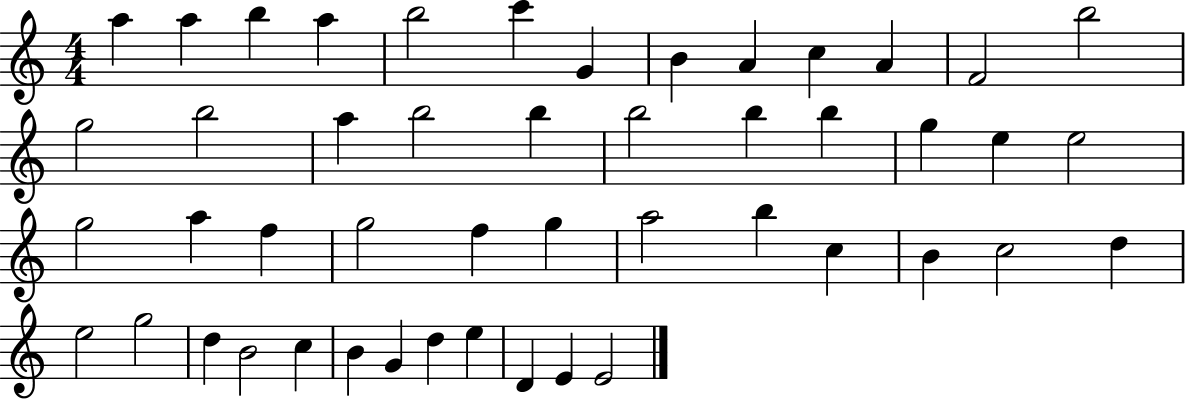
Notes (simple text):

A5/q A5/q B5/q A5/q B5/h C6/q G4/q B4/q A4/q C5/q A4/q F4/h B5/h G5/h B5/h A5/q B5/h B5/q B5/h B5/q B5/q G5/q E5/q E5/h G5/h A5/q F5/q G5/h F5/q G5/q A5/h B5/q C5/q B4/q C5/h D5/q E5/h G5/h D5/q B4/h C5/q B4/q G4/q D5/q E5/q D4/q E4/q E4/h